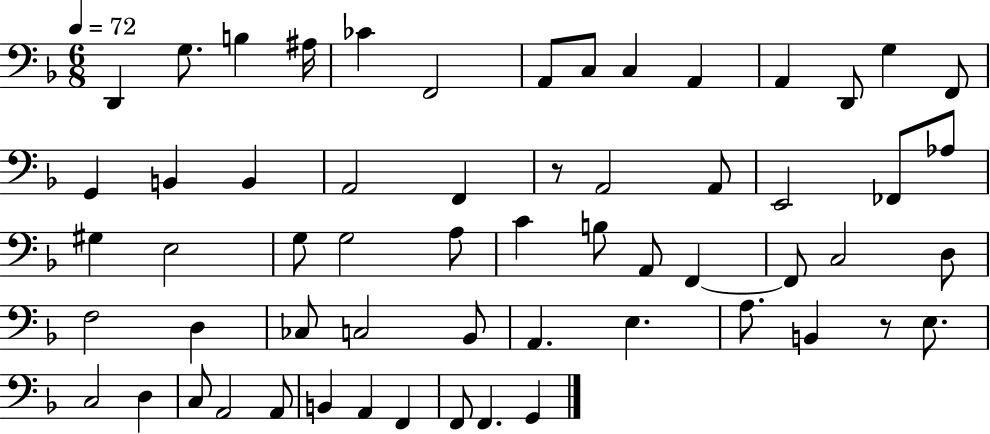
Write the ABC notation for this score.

X:1
T:
M:6/8
L:1/8
Q:1/4=72
K:F clef=bass
D,,2 G,3/2 =B,2 ^A,/2 | _C2 F,,4 | A,, C, C,2 A,,2 | A,,2 D,, G,2 F,, |
G,,2 =B,,2 =B,,2 | A,,4 F,,2 | z A,,4 A,, | E,,4 _F,, _A, |
^G,2 E,4 | G, G,4 A, | C2 =B, A,, F,,2- | F,, C,4 D, |
F,4 D,2 | _C, =C,4 B,, | A,,3 E,3 | A,3/2 =B,,2 z E,3/2 |
C,4 D,2 | C, A,,4 A,, | =B,,2 A,,2 F,,2 | F,, F,,3 G,,2 |]